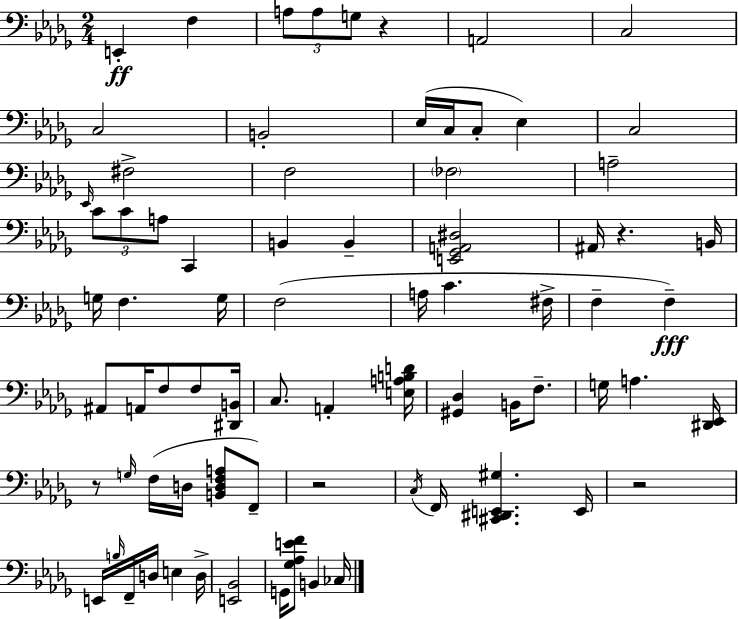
E2/q F3/q 3(A3/e A3/e G3/e) R/q A2/h C3/h C3/h B2/h Eb3/s C3/s C3/e Eb3/q C3/h {Eb2/s} F#3/h F3/h Fb3/h A3/h 3(C4/e C4/e A3/e) C2/q B2/q B2/q [E2,Gb2,A2,D#3]/h A#2/s R/q. B2/s G3/s F3/q. G3/s F3/h A3/s C4/q. F#3/s F3/q F3/q A#2/e A2/s F3/e F3/e [D#2,B2]/s C3/e. A2/q [E3,A3,B3,D4]/s [G#2,Db3]/q B2/s F3/e. G3/s A3/q. [D#2,Eb2]/s R/e {G3/s} F3/s D3/s [B2,D3,F3,A3]/e F2/e R/h {C3/s} F2/s [C#2,D#2,E2,G#3]/q. E2/s R/h E2/s {B3/s} F2/s D3/s E3/q D3/s [E2,Bb2]/h G2/s [Gb3,Ab3,E4,F4]/e B2/q Cb3/s